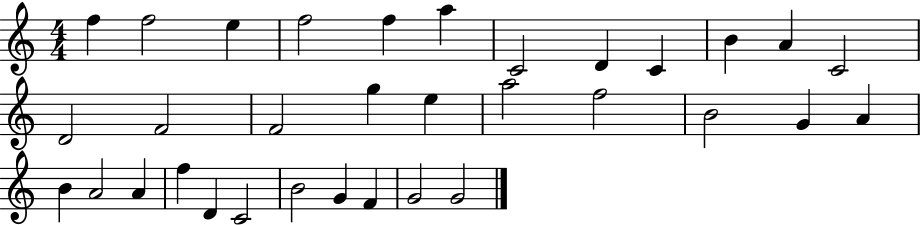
F5/q F5/h E5/q F5/h F5/q A5/q C4/h D4/q C4/q B4/q A4/q C4/h D4/h F4/h F4/h G5/q E5/q A5/h F5/h B4/h G4/q A4/q B4/q A4/h A4/q F5/q D4/q C4/h B4/h G4/q F4/q G4/h G4/h